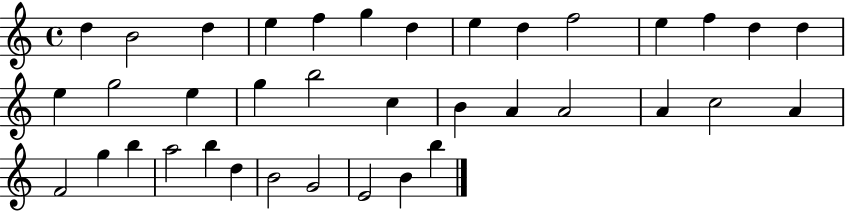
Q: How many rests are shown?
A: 0